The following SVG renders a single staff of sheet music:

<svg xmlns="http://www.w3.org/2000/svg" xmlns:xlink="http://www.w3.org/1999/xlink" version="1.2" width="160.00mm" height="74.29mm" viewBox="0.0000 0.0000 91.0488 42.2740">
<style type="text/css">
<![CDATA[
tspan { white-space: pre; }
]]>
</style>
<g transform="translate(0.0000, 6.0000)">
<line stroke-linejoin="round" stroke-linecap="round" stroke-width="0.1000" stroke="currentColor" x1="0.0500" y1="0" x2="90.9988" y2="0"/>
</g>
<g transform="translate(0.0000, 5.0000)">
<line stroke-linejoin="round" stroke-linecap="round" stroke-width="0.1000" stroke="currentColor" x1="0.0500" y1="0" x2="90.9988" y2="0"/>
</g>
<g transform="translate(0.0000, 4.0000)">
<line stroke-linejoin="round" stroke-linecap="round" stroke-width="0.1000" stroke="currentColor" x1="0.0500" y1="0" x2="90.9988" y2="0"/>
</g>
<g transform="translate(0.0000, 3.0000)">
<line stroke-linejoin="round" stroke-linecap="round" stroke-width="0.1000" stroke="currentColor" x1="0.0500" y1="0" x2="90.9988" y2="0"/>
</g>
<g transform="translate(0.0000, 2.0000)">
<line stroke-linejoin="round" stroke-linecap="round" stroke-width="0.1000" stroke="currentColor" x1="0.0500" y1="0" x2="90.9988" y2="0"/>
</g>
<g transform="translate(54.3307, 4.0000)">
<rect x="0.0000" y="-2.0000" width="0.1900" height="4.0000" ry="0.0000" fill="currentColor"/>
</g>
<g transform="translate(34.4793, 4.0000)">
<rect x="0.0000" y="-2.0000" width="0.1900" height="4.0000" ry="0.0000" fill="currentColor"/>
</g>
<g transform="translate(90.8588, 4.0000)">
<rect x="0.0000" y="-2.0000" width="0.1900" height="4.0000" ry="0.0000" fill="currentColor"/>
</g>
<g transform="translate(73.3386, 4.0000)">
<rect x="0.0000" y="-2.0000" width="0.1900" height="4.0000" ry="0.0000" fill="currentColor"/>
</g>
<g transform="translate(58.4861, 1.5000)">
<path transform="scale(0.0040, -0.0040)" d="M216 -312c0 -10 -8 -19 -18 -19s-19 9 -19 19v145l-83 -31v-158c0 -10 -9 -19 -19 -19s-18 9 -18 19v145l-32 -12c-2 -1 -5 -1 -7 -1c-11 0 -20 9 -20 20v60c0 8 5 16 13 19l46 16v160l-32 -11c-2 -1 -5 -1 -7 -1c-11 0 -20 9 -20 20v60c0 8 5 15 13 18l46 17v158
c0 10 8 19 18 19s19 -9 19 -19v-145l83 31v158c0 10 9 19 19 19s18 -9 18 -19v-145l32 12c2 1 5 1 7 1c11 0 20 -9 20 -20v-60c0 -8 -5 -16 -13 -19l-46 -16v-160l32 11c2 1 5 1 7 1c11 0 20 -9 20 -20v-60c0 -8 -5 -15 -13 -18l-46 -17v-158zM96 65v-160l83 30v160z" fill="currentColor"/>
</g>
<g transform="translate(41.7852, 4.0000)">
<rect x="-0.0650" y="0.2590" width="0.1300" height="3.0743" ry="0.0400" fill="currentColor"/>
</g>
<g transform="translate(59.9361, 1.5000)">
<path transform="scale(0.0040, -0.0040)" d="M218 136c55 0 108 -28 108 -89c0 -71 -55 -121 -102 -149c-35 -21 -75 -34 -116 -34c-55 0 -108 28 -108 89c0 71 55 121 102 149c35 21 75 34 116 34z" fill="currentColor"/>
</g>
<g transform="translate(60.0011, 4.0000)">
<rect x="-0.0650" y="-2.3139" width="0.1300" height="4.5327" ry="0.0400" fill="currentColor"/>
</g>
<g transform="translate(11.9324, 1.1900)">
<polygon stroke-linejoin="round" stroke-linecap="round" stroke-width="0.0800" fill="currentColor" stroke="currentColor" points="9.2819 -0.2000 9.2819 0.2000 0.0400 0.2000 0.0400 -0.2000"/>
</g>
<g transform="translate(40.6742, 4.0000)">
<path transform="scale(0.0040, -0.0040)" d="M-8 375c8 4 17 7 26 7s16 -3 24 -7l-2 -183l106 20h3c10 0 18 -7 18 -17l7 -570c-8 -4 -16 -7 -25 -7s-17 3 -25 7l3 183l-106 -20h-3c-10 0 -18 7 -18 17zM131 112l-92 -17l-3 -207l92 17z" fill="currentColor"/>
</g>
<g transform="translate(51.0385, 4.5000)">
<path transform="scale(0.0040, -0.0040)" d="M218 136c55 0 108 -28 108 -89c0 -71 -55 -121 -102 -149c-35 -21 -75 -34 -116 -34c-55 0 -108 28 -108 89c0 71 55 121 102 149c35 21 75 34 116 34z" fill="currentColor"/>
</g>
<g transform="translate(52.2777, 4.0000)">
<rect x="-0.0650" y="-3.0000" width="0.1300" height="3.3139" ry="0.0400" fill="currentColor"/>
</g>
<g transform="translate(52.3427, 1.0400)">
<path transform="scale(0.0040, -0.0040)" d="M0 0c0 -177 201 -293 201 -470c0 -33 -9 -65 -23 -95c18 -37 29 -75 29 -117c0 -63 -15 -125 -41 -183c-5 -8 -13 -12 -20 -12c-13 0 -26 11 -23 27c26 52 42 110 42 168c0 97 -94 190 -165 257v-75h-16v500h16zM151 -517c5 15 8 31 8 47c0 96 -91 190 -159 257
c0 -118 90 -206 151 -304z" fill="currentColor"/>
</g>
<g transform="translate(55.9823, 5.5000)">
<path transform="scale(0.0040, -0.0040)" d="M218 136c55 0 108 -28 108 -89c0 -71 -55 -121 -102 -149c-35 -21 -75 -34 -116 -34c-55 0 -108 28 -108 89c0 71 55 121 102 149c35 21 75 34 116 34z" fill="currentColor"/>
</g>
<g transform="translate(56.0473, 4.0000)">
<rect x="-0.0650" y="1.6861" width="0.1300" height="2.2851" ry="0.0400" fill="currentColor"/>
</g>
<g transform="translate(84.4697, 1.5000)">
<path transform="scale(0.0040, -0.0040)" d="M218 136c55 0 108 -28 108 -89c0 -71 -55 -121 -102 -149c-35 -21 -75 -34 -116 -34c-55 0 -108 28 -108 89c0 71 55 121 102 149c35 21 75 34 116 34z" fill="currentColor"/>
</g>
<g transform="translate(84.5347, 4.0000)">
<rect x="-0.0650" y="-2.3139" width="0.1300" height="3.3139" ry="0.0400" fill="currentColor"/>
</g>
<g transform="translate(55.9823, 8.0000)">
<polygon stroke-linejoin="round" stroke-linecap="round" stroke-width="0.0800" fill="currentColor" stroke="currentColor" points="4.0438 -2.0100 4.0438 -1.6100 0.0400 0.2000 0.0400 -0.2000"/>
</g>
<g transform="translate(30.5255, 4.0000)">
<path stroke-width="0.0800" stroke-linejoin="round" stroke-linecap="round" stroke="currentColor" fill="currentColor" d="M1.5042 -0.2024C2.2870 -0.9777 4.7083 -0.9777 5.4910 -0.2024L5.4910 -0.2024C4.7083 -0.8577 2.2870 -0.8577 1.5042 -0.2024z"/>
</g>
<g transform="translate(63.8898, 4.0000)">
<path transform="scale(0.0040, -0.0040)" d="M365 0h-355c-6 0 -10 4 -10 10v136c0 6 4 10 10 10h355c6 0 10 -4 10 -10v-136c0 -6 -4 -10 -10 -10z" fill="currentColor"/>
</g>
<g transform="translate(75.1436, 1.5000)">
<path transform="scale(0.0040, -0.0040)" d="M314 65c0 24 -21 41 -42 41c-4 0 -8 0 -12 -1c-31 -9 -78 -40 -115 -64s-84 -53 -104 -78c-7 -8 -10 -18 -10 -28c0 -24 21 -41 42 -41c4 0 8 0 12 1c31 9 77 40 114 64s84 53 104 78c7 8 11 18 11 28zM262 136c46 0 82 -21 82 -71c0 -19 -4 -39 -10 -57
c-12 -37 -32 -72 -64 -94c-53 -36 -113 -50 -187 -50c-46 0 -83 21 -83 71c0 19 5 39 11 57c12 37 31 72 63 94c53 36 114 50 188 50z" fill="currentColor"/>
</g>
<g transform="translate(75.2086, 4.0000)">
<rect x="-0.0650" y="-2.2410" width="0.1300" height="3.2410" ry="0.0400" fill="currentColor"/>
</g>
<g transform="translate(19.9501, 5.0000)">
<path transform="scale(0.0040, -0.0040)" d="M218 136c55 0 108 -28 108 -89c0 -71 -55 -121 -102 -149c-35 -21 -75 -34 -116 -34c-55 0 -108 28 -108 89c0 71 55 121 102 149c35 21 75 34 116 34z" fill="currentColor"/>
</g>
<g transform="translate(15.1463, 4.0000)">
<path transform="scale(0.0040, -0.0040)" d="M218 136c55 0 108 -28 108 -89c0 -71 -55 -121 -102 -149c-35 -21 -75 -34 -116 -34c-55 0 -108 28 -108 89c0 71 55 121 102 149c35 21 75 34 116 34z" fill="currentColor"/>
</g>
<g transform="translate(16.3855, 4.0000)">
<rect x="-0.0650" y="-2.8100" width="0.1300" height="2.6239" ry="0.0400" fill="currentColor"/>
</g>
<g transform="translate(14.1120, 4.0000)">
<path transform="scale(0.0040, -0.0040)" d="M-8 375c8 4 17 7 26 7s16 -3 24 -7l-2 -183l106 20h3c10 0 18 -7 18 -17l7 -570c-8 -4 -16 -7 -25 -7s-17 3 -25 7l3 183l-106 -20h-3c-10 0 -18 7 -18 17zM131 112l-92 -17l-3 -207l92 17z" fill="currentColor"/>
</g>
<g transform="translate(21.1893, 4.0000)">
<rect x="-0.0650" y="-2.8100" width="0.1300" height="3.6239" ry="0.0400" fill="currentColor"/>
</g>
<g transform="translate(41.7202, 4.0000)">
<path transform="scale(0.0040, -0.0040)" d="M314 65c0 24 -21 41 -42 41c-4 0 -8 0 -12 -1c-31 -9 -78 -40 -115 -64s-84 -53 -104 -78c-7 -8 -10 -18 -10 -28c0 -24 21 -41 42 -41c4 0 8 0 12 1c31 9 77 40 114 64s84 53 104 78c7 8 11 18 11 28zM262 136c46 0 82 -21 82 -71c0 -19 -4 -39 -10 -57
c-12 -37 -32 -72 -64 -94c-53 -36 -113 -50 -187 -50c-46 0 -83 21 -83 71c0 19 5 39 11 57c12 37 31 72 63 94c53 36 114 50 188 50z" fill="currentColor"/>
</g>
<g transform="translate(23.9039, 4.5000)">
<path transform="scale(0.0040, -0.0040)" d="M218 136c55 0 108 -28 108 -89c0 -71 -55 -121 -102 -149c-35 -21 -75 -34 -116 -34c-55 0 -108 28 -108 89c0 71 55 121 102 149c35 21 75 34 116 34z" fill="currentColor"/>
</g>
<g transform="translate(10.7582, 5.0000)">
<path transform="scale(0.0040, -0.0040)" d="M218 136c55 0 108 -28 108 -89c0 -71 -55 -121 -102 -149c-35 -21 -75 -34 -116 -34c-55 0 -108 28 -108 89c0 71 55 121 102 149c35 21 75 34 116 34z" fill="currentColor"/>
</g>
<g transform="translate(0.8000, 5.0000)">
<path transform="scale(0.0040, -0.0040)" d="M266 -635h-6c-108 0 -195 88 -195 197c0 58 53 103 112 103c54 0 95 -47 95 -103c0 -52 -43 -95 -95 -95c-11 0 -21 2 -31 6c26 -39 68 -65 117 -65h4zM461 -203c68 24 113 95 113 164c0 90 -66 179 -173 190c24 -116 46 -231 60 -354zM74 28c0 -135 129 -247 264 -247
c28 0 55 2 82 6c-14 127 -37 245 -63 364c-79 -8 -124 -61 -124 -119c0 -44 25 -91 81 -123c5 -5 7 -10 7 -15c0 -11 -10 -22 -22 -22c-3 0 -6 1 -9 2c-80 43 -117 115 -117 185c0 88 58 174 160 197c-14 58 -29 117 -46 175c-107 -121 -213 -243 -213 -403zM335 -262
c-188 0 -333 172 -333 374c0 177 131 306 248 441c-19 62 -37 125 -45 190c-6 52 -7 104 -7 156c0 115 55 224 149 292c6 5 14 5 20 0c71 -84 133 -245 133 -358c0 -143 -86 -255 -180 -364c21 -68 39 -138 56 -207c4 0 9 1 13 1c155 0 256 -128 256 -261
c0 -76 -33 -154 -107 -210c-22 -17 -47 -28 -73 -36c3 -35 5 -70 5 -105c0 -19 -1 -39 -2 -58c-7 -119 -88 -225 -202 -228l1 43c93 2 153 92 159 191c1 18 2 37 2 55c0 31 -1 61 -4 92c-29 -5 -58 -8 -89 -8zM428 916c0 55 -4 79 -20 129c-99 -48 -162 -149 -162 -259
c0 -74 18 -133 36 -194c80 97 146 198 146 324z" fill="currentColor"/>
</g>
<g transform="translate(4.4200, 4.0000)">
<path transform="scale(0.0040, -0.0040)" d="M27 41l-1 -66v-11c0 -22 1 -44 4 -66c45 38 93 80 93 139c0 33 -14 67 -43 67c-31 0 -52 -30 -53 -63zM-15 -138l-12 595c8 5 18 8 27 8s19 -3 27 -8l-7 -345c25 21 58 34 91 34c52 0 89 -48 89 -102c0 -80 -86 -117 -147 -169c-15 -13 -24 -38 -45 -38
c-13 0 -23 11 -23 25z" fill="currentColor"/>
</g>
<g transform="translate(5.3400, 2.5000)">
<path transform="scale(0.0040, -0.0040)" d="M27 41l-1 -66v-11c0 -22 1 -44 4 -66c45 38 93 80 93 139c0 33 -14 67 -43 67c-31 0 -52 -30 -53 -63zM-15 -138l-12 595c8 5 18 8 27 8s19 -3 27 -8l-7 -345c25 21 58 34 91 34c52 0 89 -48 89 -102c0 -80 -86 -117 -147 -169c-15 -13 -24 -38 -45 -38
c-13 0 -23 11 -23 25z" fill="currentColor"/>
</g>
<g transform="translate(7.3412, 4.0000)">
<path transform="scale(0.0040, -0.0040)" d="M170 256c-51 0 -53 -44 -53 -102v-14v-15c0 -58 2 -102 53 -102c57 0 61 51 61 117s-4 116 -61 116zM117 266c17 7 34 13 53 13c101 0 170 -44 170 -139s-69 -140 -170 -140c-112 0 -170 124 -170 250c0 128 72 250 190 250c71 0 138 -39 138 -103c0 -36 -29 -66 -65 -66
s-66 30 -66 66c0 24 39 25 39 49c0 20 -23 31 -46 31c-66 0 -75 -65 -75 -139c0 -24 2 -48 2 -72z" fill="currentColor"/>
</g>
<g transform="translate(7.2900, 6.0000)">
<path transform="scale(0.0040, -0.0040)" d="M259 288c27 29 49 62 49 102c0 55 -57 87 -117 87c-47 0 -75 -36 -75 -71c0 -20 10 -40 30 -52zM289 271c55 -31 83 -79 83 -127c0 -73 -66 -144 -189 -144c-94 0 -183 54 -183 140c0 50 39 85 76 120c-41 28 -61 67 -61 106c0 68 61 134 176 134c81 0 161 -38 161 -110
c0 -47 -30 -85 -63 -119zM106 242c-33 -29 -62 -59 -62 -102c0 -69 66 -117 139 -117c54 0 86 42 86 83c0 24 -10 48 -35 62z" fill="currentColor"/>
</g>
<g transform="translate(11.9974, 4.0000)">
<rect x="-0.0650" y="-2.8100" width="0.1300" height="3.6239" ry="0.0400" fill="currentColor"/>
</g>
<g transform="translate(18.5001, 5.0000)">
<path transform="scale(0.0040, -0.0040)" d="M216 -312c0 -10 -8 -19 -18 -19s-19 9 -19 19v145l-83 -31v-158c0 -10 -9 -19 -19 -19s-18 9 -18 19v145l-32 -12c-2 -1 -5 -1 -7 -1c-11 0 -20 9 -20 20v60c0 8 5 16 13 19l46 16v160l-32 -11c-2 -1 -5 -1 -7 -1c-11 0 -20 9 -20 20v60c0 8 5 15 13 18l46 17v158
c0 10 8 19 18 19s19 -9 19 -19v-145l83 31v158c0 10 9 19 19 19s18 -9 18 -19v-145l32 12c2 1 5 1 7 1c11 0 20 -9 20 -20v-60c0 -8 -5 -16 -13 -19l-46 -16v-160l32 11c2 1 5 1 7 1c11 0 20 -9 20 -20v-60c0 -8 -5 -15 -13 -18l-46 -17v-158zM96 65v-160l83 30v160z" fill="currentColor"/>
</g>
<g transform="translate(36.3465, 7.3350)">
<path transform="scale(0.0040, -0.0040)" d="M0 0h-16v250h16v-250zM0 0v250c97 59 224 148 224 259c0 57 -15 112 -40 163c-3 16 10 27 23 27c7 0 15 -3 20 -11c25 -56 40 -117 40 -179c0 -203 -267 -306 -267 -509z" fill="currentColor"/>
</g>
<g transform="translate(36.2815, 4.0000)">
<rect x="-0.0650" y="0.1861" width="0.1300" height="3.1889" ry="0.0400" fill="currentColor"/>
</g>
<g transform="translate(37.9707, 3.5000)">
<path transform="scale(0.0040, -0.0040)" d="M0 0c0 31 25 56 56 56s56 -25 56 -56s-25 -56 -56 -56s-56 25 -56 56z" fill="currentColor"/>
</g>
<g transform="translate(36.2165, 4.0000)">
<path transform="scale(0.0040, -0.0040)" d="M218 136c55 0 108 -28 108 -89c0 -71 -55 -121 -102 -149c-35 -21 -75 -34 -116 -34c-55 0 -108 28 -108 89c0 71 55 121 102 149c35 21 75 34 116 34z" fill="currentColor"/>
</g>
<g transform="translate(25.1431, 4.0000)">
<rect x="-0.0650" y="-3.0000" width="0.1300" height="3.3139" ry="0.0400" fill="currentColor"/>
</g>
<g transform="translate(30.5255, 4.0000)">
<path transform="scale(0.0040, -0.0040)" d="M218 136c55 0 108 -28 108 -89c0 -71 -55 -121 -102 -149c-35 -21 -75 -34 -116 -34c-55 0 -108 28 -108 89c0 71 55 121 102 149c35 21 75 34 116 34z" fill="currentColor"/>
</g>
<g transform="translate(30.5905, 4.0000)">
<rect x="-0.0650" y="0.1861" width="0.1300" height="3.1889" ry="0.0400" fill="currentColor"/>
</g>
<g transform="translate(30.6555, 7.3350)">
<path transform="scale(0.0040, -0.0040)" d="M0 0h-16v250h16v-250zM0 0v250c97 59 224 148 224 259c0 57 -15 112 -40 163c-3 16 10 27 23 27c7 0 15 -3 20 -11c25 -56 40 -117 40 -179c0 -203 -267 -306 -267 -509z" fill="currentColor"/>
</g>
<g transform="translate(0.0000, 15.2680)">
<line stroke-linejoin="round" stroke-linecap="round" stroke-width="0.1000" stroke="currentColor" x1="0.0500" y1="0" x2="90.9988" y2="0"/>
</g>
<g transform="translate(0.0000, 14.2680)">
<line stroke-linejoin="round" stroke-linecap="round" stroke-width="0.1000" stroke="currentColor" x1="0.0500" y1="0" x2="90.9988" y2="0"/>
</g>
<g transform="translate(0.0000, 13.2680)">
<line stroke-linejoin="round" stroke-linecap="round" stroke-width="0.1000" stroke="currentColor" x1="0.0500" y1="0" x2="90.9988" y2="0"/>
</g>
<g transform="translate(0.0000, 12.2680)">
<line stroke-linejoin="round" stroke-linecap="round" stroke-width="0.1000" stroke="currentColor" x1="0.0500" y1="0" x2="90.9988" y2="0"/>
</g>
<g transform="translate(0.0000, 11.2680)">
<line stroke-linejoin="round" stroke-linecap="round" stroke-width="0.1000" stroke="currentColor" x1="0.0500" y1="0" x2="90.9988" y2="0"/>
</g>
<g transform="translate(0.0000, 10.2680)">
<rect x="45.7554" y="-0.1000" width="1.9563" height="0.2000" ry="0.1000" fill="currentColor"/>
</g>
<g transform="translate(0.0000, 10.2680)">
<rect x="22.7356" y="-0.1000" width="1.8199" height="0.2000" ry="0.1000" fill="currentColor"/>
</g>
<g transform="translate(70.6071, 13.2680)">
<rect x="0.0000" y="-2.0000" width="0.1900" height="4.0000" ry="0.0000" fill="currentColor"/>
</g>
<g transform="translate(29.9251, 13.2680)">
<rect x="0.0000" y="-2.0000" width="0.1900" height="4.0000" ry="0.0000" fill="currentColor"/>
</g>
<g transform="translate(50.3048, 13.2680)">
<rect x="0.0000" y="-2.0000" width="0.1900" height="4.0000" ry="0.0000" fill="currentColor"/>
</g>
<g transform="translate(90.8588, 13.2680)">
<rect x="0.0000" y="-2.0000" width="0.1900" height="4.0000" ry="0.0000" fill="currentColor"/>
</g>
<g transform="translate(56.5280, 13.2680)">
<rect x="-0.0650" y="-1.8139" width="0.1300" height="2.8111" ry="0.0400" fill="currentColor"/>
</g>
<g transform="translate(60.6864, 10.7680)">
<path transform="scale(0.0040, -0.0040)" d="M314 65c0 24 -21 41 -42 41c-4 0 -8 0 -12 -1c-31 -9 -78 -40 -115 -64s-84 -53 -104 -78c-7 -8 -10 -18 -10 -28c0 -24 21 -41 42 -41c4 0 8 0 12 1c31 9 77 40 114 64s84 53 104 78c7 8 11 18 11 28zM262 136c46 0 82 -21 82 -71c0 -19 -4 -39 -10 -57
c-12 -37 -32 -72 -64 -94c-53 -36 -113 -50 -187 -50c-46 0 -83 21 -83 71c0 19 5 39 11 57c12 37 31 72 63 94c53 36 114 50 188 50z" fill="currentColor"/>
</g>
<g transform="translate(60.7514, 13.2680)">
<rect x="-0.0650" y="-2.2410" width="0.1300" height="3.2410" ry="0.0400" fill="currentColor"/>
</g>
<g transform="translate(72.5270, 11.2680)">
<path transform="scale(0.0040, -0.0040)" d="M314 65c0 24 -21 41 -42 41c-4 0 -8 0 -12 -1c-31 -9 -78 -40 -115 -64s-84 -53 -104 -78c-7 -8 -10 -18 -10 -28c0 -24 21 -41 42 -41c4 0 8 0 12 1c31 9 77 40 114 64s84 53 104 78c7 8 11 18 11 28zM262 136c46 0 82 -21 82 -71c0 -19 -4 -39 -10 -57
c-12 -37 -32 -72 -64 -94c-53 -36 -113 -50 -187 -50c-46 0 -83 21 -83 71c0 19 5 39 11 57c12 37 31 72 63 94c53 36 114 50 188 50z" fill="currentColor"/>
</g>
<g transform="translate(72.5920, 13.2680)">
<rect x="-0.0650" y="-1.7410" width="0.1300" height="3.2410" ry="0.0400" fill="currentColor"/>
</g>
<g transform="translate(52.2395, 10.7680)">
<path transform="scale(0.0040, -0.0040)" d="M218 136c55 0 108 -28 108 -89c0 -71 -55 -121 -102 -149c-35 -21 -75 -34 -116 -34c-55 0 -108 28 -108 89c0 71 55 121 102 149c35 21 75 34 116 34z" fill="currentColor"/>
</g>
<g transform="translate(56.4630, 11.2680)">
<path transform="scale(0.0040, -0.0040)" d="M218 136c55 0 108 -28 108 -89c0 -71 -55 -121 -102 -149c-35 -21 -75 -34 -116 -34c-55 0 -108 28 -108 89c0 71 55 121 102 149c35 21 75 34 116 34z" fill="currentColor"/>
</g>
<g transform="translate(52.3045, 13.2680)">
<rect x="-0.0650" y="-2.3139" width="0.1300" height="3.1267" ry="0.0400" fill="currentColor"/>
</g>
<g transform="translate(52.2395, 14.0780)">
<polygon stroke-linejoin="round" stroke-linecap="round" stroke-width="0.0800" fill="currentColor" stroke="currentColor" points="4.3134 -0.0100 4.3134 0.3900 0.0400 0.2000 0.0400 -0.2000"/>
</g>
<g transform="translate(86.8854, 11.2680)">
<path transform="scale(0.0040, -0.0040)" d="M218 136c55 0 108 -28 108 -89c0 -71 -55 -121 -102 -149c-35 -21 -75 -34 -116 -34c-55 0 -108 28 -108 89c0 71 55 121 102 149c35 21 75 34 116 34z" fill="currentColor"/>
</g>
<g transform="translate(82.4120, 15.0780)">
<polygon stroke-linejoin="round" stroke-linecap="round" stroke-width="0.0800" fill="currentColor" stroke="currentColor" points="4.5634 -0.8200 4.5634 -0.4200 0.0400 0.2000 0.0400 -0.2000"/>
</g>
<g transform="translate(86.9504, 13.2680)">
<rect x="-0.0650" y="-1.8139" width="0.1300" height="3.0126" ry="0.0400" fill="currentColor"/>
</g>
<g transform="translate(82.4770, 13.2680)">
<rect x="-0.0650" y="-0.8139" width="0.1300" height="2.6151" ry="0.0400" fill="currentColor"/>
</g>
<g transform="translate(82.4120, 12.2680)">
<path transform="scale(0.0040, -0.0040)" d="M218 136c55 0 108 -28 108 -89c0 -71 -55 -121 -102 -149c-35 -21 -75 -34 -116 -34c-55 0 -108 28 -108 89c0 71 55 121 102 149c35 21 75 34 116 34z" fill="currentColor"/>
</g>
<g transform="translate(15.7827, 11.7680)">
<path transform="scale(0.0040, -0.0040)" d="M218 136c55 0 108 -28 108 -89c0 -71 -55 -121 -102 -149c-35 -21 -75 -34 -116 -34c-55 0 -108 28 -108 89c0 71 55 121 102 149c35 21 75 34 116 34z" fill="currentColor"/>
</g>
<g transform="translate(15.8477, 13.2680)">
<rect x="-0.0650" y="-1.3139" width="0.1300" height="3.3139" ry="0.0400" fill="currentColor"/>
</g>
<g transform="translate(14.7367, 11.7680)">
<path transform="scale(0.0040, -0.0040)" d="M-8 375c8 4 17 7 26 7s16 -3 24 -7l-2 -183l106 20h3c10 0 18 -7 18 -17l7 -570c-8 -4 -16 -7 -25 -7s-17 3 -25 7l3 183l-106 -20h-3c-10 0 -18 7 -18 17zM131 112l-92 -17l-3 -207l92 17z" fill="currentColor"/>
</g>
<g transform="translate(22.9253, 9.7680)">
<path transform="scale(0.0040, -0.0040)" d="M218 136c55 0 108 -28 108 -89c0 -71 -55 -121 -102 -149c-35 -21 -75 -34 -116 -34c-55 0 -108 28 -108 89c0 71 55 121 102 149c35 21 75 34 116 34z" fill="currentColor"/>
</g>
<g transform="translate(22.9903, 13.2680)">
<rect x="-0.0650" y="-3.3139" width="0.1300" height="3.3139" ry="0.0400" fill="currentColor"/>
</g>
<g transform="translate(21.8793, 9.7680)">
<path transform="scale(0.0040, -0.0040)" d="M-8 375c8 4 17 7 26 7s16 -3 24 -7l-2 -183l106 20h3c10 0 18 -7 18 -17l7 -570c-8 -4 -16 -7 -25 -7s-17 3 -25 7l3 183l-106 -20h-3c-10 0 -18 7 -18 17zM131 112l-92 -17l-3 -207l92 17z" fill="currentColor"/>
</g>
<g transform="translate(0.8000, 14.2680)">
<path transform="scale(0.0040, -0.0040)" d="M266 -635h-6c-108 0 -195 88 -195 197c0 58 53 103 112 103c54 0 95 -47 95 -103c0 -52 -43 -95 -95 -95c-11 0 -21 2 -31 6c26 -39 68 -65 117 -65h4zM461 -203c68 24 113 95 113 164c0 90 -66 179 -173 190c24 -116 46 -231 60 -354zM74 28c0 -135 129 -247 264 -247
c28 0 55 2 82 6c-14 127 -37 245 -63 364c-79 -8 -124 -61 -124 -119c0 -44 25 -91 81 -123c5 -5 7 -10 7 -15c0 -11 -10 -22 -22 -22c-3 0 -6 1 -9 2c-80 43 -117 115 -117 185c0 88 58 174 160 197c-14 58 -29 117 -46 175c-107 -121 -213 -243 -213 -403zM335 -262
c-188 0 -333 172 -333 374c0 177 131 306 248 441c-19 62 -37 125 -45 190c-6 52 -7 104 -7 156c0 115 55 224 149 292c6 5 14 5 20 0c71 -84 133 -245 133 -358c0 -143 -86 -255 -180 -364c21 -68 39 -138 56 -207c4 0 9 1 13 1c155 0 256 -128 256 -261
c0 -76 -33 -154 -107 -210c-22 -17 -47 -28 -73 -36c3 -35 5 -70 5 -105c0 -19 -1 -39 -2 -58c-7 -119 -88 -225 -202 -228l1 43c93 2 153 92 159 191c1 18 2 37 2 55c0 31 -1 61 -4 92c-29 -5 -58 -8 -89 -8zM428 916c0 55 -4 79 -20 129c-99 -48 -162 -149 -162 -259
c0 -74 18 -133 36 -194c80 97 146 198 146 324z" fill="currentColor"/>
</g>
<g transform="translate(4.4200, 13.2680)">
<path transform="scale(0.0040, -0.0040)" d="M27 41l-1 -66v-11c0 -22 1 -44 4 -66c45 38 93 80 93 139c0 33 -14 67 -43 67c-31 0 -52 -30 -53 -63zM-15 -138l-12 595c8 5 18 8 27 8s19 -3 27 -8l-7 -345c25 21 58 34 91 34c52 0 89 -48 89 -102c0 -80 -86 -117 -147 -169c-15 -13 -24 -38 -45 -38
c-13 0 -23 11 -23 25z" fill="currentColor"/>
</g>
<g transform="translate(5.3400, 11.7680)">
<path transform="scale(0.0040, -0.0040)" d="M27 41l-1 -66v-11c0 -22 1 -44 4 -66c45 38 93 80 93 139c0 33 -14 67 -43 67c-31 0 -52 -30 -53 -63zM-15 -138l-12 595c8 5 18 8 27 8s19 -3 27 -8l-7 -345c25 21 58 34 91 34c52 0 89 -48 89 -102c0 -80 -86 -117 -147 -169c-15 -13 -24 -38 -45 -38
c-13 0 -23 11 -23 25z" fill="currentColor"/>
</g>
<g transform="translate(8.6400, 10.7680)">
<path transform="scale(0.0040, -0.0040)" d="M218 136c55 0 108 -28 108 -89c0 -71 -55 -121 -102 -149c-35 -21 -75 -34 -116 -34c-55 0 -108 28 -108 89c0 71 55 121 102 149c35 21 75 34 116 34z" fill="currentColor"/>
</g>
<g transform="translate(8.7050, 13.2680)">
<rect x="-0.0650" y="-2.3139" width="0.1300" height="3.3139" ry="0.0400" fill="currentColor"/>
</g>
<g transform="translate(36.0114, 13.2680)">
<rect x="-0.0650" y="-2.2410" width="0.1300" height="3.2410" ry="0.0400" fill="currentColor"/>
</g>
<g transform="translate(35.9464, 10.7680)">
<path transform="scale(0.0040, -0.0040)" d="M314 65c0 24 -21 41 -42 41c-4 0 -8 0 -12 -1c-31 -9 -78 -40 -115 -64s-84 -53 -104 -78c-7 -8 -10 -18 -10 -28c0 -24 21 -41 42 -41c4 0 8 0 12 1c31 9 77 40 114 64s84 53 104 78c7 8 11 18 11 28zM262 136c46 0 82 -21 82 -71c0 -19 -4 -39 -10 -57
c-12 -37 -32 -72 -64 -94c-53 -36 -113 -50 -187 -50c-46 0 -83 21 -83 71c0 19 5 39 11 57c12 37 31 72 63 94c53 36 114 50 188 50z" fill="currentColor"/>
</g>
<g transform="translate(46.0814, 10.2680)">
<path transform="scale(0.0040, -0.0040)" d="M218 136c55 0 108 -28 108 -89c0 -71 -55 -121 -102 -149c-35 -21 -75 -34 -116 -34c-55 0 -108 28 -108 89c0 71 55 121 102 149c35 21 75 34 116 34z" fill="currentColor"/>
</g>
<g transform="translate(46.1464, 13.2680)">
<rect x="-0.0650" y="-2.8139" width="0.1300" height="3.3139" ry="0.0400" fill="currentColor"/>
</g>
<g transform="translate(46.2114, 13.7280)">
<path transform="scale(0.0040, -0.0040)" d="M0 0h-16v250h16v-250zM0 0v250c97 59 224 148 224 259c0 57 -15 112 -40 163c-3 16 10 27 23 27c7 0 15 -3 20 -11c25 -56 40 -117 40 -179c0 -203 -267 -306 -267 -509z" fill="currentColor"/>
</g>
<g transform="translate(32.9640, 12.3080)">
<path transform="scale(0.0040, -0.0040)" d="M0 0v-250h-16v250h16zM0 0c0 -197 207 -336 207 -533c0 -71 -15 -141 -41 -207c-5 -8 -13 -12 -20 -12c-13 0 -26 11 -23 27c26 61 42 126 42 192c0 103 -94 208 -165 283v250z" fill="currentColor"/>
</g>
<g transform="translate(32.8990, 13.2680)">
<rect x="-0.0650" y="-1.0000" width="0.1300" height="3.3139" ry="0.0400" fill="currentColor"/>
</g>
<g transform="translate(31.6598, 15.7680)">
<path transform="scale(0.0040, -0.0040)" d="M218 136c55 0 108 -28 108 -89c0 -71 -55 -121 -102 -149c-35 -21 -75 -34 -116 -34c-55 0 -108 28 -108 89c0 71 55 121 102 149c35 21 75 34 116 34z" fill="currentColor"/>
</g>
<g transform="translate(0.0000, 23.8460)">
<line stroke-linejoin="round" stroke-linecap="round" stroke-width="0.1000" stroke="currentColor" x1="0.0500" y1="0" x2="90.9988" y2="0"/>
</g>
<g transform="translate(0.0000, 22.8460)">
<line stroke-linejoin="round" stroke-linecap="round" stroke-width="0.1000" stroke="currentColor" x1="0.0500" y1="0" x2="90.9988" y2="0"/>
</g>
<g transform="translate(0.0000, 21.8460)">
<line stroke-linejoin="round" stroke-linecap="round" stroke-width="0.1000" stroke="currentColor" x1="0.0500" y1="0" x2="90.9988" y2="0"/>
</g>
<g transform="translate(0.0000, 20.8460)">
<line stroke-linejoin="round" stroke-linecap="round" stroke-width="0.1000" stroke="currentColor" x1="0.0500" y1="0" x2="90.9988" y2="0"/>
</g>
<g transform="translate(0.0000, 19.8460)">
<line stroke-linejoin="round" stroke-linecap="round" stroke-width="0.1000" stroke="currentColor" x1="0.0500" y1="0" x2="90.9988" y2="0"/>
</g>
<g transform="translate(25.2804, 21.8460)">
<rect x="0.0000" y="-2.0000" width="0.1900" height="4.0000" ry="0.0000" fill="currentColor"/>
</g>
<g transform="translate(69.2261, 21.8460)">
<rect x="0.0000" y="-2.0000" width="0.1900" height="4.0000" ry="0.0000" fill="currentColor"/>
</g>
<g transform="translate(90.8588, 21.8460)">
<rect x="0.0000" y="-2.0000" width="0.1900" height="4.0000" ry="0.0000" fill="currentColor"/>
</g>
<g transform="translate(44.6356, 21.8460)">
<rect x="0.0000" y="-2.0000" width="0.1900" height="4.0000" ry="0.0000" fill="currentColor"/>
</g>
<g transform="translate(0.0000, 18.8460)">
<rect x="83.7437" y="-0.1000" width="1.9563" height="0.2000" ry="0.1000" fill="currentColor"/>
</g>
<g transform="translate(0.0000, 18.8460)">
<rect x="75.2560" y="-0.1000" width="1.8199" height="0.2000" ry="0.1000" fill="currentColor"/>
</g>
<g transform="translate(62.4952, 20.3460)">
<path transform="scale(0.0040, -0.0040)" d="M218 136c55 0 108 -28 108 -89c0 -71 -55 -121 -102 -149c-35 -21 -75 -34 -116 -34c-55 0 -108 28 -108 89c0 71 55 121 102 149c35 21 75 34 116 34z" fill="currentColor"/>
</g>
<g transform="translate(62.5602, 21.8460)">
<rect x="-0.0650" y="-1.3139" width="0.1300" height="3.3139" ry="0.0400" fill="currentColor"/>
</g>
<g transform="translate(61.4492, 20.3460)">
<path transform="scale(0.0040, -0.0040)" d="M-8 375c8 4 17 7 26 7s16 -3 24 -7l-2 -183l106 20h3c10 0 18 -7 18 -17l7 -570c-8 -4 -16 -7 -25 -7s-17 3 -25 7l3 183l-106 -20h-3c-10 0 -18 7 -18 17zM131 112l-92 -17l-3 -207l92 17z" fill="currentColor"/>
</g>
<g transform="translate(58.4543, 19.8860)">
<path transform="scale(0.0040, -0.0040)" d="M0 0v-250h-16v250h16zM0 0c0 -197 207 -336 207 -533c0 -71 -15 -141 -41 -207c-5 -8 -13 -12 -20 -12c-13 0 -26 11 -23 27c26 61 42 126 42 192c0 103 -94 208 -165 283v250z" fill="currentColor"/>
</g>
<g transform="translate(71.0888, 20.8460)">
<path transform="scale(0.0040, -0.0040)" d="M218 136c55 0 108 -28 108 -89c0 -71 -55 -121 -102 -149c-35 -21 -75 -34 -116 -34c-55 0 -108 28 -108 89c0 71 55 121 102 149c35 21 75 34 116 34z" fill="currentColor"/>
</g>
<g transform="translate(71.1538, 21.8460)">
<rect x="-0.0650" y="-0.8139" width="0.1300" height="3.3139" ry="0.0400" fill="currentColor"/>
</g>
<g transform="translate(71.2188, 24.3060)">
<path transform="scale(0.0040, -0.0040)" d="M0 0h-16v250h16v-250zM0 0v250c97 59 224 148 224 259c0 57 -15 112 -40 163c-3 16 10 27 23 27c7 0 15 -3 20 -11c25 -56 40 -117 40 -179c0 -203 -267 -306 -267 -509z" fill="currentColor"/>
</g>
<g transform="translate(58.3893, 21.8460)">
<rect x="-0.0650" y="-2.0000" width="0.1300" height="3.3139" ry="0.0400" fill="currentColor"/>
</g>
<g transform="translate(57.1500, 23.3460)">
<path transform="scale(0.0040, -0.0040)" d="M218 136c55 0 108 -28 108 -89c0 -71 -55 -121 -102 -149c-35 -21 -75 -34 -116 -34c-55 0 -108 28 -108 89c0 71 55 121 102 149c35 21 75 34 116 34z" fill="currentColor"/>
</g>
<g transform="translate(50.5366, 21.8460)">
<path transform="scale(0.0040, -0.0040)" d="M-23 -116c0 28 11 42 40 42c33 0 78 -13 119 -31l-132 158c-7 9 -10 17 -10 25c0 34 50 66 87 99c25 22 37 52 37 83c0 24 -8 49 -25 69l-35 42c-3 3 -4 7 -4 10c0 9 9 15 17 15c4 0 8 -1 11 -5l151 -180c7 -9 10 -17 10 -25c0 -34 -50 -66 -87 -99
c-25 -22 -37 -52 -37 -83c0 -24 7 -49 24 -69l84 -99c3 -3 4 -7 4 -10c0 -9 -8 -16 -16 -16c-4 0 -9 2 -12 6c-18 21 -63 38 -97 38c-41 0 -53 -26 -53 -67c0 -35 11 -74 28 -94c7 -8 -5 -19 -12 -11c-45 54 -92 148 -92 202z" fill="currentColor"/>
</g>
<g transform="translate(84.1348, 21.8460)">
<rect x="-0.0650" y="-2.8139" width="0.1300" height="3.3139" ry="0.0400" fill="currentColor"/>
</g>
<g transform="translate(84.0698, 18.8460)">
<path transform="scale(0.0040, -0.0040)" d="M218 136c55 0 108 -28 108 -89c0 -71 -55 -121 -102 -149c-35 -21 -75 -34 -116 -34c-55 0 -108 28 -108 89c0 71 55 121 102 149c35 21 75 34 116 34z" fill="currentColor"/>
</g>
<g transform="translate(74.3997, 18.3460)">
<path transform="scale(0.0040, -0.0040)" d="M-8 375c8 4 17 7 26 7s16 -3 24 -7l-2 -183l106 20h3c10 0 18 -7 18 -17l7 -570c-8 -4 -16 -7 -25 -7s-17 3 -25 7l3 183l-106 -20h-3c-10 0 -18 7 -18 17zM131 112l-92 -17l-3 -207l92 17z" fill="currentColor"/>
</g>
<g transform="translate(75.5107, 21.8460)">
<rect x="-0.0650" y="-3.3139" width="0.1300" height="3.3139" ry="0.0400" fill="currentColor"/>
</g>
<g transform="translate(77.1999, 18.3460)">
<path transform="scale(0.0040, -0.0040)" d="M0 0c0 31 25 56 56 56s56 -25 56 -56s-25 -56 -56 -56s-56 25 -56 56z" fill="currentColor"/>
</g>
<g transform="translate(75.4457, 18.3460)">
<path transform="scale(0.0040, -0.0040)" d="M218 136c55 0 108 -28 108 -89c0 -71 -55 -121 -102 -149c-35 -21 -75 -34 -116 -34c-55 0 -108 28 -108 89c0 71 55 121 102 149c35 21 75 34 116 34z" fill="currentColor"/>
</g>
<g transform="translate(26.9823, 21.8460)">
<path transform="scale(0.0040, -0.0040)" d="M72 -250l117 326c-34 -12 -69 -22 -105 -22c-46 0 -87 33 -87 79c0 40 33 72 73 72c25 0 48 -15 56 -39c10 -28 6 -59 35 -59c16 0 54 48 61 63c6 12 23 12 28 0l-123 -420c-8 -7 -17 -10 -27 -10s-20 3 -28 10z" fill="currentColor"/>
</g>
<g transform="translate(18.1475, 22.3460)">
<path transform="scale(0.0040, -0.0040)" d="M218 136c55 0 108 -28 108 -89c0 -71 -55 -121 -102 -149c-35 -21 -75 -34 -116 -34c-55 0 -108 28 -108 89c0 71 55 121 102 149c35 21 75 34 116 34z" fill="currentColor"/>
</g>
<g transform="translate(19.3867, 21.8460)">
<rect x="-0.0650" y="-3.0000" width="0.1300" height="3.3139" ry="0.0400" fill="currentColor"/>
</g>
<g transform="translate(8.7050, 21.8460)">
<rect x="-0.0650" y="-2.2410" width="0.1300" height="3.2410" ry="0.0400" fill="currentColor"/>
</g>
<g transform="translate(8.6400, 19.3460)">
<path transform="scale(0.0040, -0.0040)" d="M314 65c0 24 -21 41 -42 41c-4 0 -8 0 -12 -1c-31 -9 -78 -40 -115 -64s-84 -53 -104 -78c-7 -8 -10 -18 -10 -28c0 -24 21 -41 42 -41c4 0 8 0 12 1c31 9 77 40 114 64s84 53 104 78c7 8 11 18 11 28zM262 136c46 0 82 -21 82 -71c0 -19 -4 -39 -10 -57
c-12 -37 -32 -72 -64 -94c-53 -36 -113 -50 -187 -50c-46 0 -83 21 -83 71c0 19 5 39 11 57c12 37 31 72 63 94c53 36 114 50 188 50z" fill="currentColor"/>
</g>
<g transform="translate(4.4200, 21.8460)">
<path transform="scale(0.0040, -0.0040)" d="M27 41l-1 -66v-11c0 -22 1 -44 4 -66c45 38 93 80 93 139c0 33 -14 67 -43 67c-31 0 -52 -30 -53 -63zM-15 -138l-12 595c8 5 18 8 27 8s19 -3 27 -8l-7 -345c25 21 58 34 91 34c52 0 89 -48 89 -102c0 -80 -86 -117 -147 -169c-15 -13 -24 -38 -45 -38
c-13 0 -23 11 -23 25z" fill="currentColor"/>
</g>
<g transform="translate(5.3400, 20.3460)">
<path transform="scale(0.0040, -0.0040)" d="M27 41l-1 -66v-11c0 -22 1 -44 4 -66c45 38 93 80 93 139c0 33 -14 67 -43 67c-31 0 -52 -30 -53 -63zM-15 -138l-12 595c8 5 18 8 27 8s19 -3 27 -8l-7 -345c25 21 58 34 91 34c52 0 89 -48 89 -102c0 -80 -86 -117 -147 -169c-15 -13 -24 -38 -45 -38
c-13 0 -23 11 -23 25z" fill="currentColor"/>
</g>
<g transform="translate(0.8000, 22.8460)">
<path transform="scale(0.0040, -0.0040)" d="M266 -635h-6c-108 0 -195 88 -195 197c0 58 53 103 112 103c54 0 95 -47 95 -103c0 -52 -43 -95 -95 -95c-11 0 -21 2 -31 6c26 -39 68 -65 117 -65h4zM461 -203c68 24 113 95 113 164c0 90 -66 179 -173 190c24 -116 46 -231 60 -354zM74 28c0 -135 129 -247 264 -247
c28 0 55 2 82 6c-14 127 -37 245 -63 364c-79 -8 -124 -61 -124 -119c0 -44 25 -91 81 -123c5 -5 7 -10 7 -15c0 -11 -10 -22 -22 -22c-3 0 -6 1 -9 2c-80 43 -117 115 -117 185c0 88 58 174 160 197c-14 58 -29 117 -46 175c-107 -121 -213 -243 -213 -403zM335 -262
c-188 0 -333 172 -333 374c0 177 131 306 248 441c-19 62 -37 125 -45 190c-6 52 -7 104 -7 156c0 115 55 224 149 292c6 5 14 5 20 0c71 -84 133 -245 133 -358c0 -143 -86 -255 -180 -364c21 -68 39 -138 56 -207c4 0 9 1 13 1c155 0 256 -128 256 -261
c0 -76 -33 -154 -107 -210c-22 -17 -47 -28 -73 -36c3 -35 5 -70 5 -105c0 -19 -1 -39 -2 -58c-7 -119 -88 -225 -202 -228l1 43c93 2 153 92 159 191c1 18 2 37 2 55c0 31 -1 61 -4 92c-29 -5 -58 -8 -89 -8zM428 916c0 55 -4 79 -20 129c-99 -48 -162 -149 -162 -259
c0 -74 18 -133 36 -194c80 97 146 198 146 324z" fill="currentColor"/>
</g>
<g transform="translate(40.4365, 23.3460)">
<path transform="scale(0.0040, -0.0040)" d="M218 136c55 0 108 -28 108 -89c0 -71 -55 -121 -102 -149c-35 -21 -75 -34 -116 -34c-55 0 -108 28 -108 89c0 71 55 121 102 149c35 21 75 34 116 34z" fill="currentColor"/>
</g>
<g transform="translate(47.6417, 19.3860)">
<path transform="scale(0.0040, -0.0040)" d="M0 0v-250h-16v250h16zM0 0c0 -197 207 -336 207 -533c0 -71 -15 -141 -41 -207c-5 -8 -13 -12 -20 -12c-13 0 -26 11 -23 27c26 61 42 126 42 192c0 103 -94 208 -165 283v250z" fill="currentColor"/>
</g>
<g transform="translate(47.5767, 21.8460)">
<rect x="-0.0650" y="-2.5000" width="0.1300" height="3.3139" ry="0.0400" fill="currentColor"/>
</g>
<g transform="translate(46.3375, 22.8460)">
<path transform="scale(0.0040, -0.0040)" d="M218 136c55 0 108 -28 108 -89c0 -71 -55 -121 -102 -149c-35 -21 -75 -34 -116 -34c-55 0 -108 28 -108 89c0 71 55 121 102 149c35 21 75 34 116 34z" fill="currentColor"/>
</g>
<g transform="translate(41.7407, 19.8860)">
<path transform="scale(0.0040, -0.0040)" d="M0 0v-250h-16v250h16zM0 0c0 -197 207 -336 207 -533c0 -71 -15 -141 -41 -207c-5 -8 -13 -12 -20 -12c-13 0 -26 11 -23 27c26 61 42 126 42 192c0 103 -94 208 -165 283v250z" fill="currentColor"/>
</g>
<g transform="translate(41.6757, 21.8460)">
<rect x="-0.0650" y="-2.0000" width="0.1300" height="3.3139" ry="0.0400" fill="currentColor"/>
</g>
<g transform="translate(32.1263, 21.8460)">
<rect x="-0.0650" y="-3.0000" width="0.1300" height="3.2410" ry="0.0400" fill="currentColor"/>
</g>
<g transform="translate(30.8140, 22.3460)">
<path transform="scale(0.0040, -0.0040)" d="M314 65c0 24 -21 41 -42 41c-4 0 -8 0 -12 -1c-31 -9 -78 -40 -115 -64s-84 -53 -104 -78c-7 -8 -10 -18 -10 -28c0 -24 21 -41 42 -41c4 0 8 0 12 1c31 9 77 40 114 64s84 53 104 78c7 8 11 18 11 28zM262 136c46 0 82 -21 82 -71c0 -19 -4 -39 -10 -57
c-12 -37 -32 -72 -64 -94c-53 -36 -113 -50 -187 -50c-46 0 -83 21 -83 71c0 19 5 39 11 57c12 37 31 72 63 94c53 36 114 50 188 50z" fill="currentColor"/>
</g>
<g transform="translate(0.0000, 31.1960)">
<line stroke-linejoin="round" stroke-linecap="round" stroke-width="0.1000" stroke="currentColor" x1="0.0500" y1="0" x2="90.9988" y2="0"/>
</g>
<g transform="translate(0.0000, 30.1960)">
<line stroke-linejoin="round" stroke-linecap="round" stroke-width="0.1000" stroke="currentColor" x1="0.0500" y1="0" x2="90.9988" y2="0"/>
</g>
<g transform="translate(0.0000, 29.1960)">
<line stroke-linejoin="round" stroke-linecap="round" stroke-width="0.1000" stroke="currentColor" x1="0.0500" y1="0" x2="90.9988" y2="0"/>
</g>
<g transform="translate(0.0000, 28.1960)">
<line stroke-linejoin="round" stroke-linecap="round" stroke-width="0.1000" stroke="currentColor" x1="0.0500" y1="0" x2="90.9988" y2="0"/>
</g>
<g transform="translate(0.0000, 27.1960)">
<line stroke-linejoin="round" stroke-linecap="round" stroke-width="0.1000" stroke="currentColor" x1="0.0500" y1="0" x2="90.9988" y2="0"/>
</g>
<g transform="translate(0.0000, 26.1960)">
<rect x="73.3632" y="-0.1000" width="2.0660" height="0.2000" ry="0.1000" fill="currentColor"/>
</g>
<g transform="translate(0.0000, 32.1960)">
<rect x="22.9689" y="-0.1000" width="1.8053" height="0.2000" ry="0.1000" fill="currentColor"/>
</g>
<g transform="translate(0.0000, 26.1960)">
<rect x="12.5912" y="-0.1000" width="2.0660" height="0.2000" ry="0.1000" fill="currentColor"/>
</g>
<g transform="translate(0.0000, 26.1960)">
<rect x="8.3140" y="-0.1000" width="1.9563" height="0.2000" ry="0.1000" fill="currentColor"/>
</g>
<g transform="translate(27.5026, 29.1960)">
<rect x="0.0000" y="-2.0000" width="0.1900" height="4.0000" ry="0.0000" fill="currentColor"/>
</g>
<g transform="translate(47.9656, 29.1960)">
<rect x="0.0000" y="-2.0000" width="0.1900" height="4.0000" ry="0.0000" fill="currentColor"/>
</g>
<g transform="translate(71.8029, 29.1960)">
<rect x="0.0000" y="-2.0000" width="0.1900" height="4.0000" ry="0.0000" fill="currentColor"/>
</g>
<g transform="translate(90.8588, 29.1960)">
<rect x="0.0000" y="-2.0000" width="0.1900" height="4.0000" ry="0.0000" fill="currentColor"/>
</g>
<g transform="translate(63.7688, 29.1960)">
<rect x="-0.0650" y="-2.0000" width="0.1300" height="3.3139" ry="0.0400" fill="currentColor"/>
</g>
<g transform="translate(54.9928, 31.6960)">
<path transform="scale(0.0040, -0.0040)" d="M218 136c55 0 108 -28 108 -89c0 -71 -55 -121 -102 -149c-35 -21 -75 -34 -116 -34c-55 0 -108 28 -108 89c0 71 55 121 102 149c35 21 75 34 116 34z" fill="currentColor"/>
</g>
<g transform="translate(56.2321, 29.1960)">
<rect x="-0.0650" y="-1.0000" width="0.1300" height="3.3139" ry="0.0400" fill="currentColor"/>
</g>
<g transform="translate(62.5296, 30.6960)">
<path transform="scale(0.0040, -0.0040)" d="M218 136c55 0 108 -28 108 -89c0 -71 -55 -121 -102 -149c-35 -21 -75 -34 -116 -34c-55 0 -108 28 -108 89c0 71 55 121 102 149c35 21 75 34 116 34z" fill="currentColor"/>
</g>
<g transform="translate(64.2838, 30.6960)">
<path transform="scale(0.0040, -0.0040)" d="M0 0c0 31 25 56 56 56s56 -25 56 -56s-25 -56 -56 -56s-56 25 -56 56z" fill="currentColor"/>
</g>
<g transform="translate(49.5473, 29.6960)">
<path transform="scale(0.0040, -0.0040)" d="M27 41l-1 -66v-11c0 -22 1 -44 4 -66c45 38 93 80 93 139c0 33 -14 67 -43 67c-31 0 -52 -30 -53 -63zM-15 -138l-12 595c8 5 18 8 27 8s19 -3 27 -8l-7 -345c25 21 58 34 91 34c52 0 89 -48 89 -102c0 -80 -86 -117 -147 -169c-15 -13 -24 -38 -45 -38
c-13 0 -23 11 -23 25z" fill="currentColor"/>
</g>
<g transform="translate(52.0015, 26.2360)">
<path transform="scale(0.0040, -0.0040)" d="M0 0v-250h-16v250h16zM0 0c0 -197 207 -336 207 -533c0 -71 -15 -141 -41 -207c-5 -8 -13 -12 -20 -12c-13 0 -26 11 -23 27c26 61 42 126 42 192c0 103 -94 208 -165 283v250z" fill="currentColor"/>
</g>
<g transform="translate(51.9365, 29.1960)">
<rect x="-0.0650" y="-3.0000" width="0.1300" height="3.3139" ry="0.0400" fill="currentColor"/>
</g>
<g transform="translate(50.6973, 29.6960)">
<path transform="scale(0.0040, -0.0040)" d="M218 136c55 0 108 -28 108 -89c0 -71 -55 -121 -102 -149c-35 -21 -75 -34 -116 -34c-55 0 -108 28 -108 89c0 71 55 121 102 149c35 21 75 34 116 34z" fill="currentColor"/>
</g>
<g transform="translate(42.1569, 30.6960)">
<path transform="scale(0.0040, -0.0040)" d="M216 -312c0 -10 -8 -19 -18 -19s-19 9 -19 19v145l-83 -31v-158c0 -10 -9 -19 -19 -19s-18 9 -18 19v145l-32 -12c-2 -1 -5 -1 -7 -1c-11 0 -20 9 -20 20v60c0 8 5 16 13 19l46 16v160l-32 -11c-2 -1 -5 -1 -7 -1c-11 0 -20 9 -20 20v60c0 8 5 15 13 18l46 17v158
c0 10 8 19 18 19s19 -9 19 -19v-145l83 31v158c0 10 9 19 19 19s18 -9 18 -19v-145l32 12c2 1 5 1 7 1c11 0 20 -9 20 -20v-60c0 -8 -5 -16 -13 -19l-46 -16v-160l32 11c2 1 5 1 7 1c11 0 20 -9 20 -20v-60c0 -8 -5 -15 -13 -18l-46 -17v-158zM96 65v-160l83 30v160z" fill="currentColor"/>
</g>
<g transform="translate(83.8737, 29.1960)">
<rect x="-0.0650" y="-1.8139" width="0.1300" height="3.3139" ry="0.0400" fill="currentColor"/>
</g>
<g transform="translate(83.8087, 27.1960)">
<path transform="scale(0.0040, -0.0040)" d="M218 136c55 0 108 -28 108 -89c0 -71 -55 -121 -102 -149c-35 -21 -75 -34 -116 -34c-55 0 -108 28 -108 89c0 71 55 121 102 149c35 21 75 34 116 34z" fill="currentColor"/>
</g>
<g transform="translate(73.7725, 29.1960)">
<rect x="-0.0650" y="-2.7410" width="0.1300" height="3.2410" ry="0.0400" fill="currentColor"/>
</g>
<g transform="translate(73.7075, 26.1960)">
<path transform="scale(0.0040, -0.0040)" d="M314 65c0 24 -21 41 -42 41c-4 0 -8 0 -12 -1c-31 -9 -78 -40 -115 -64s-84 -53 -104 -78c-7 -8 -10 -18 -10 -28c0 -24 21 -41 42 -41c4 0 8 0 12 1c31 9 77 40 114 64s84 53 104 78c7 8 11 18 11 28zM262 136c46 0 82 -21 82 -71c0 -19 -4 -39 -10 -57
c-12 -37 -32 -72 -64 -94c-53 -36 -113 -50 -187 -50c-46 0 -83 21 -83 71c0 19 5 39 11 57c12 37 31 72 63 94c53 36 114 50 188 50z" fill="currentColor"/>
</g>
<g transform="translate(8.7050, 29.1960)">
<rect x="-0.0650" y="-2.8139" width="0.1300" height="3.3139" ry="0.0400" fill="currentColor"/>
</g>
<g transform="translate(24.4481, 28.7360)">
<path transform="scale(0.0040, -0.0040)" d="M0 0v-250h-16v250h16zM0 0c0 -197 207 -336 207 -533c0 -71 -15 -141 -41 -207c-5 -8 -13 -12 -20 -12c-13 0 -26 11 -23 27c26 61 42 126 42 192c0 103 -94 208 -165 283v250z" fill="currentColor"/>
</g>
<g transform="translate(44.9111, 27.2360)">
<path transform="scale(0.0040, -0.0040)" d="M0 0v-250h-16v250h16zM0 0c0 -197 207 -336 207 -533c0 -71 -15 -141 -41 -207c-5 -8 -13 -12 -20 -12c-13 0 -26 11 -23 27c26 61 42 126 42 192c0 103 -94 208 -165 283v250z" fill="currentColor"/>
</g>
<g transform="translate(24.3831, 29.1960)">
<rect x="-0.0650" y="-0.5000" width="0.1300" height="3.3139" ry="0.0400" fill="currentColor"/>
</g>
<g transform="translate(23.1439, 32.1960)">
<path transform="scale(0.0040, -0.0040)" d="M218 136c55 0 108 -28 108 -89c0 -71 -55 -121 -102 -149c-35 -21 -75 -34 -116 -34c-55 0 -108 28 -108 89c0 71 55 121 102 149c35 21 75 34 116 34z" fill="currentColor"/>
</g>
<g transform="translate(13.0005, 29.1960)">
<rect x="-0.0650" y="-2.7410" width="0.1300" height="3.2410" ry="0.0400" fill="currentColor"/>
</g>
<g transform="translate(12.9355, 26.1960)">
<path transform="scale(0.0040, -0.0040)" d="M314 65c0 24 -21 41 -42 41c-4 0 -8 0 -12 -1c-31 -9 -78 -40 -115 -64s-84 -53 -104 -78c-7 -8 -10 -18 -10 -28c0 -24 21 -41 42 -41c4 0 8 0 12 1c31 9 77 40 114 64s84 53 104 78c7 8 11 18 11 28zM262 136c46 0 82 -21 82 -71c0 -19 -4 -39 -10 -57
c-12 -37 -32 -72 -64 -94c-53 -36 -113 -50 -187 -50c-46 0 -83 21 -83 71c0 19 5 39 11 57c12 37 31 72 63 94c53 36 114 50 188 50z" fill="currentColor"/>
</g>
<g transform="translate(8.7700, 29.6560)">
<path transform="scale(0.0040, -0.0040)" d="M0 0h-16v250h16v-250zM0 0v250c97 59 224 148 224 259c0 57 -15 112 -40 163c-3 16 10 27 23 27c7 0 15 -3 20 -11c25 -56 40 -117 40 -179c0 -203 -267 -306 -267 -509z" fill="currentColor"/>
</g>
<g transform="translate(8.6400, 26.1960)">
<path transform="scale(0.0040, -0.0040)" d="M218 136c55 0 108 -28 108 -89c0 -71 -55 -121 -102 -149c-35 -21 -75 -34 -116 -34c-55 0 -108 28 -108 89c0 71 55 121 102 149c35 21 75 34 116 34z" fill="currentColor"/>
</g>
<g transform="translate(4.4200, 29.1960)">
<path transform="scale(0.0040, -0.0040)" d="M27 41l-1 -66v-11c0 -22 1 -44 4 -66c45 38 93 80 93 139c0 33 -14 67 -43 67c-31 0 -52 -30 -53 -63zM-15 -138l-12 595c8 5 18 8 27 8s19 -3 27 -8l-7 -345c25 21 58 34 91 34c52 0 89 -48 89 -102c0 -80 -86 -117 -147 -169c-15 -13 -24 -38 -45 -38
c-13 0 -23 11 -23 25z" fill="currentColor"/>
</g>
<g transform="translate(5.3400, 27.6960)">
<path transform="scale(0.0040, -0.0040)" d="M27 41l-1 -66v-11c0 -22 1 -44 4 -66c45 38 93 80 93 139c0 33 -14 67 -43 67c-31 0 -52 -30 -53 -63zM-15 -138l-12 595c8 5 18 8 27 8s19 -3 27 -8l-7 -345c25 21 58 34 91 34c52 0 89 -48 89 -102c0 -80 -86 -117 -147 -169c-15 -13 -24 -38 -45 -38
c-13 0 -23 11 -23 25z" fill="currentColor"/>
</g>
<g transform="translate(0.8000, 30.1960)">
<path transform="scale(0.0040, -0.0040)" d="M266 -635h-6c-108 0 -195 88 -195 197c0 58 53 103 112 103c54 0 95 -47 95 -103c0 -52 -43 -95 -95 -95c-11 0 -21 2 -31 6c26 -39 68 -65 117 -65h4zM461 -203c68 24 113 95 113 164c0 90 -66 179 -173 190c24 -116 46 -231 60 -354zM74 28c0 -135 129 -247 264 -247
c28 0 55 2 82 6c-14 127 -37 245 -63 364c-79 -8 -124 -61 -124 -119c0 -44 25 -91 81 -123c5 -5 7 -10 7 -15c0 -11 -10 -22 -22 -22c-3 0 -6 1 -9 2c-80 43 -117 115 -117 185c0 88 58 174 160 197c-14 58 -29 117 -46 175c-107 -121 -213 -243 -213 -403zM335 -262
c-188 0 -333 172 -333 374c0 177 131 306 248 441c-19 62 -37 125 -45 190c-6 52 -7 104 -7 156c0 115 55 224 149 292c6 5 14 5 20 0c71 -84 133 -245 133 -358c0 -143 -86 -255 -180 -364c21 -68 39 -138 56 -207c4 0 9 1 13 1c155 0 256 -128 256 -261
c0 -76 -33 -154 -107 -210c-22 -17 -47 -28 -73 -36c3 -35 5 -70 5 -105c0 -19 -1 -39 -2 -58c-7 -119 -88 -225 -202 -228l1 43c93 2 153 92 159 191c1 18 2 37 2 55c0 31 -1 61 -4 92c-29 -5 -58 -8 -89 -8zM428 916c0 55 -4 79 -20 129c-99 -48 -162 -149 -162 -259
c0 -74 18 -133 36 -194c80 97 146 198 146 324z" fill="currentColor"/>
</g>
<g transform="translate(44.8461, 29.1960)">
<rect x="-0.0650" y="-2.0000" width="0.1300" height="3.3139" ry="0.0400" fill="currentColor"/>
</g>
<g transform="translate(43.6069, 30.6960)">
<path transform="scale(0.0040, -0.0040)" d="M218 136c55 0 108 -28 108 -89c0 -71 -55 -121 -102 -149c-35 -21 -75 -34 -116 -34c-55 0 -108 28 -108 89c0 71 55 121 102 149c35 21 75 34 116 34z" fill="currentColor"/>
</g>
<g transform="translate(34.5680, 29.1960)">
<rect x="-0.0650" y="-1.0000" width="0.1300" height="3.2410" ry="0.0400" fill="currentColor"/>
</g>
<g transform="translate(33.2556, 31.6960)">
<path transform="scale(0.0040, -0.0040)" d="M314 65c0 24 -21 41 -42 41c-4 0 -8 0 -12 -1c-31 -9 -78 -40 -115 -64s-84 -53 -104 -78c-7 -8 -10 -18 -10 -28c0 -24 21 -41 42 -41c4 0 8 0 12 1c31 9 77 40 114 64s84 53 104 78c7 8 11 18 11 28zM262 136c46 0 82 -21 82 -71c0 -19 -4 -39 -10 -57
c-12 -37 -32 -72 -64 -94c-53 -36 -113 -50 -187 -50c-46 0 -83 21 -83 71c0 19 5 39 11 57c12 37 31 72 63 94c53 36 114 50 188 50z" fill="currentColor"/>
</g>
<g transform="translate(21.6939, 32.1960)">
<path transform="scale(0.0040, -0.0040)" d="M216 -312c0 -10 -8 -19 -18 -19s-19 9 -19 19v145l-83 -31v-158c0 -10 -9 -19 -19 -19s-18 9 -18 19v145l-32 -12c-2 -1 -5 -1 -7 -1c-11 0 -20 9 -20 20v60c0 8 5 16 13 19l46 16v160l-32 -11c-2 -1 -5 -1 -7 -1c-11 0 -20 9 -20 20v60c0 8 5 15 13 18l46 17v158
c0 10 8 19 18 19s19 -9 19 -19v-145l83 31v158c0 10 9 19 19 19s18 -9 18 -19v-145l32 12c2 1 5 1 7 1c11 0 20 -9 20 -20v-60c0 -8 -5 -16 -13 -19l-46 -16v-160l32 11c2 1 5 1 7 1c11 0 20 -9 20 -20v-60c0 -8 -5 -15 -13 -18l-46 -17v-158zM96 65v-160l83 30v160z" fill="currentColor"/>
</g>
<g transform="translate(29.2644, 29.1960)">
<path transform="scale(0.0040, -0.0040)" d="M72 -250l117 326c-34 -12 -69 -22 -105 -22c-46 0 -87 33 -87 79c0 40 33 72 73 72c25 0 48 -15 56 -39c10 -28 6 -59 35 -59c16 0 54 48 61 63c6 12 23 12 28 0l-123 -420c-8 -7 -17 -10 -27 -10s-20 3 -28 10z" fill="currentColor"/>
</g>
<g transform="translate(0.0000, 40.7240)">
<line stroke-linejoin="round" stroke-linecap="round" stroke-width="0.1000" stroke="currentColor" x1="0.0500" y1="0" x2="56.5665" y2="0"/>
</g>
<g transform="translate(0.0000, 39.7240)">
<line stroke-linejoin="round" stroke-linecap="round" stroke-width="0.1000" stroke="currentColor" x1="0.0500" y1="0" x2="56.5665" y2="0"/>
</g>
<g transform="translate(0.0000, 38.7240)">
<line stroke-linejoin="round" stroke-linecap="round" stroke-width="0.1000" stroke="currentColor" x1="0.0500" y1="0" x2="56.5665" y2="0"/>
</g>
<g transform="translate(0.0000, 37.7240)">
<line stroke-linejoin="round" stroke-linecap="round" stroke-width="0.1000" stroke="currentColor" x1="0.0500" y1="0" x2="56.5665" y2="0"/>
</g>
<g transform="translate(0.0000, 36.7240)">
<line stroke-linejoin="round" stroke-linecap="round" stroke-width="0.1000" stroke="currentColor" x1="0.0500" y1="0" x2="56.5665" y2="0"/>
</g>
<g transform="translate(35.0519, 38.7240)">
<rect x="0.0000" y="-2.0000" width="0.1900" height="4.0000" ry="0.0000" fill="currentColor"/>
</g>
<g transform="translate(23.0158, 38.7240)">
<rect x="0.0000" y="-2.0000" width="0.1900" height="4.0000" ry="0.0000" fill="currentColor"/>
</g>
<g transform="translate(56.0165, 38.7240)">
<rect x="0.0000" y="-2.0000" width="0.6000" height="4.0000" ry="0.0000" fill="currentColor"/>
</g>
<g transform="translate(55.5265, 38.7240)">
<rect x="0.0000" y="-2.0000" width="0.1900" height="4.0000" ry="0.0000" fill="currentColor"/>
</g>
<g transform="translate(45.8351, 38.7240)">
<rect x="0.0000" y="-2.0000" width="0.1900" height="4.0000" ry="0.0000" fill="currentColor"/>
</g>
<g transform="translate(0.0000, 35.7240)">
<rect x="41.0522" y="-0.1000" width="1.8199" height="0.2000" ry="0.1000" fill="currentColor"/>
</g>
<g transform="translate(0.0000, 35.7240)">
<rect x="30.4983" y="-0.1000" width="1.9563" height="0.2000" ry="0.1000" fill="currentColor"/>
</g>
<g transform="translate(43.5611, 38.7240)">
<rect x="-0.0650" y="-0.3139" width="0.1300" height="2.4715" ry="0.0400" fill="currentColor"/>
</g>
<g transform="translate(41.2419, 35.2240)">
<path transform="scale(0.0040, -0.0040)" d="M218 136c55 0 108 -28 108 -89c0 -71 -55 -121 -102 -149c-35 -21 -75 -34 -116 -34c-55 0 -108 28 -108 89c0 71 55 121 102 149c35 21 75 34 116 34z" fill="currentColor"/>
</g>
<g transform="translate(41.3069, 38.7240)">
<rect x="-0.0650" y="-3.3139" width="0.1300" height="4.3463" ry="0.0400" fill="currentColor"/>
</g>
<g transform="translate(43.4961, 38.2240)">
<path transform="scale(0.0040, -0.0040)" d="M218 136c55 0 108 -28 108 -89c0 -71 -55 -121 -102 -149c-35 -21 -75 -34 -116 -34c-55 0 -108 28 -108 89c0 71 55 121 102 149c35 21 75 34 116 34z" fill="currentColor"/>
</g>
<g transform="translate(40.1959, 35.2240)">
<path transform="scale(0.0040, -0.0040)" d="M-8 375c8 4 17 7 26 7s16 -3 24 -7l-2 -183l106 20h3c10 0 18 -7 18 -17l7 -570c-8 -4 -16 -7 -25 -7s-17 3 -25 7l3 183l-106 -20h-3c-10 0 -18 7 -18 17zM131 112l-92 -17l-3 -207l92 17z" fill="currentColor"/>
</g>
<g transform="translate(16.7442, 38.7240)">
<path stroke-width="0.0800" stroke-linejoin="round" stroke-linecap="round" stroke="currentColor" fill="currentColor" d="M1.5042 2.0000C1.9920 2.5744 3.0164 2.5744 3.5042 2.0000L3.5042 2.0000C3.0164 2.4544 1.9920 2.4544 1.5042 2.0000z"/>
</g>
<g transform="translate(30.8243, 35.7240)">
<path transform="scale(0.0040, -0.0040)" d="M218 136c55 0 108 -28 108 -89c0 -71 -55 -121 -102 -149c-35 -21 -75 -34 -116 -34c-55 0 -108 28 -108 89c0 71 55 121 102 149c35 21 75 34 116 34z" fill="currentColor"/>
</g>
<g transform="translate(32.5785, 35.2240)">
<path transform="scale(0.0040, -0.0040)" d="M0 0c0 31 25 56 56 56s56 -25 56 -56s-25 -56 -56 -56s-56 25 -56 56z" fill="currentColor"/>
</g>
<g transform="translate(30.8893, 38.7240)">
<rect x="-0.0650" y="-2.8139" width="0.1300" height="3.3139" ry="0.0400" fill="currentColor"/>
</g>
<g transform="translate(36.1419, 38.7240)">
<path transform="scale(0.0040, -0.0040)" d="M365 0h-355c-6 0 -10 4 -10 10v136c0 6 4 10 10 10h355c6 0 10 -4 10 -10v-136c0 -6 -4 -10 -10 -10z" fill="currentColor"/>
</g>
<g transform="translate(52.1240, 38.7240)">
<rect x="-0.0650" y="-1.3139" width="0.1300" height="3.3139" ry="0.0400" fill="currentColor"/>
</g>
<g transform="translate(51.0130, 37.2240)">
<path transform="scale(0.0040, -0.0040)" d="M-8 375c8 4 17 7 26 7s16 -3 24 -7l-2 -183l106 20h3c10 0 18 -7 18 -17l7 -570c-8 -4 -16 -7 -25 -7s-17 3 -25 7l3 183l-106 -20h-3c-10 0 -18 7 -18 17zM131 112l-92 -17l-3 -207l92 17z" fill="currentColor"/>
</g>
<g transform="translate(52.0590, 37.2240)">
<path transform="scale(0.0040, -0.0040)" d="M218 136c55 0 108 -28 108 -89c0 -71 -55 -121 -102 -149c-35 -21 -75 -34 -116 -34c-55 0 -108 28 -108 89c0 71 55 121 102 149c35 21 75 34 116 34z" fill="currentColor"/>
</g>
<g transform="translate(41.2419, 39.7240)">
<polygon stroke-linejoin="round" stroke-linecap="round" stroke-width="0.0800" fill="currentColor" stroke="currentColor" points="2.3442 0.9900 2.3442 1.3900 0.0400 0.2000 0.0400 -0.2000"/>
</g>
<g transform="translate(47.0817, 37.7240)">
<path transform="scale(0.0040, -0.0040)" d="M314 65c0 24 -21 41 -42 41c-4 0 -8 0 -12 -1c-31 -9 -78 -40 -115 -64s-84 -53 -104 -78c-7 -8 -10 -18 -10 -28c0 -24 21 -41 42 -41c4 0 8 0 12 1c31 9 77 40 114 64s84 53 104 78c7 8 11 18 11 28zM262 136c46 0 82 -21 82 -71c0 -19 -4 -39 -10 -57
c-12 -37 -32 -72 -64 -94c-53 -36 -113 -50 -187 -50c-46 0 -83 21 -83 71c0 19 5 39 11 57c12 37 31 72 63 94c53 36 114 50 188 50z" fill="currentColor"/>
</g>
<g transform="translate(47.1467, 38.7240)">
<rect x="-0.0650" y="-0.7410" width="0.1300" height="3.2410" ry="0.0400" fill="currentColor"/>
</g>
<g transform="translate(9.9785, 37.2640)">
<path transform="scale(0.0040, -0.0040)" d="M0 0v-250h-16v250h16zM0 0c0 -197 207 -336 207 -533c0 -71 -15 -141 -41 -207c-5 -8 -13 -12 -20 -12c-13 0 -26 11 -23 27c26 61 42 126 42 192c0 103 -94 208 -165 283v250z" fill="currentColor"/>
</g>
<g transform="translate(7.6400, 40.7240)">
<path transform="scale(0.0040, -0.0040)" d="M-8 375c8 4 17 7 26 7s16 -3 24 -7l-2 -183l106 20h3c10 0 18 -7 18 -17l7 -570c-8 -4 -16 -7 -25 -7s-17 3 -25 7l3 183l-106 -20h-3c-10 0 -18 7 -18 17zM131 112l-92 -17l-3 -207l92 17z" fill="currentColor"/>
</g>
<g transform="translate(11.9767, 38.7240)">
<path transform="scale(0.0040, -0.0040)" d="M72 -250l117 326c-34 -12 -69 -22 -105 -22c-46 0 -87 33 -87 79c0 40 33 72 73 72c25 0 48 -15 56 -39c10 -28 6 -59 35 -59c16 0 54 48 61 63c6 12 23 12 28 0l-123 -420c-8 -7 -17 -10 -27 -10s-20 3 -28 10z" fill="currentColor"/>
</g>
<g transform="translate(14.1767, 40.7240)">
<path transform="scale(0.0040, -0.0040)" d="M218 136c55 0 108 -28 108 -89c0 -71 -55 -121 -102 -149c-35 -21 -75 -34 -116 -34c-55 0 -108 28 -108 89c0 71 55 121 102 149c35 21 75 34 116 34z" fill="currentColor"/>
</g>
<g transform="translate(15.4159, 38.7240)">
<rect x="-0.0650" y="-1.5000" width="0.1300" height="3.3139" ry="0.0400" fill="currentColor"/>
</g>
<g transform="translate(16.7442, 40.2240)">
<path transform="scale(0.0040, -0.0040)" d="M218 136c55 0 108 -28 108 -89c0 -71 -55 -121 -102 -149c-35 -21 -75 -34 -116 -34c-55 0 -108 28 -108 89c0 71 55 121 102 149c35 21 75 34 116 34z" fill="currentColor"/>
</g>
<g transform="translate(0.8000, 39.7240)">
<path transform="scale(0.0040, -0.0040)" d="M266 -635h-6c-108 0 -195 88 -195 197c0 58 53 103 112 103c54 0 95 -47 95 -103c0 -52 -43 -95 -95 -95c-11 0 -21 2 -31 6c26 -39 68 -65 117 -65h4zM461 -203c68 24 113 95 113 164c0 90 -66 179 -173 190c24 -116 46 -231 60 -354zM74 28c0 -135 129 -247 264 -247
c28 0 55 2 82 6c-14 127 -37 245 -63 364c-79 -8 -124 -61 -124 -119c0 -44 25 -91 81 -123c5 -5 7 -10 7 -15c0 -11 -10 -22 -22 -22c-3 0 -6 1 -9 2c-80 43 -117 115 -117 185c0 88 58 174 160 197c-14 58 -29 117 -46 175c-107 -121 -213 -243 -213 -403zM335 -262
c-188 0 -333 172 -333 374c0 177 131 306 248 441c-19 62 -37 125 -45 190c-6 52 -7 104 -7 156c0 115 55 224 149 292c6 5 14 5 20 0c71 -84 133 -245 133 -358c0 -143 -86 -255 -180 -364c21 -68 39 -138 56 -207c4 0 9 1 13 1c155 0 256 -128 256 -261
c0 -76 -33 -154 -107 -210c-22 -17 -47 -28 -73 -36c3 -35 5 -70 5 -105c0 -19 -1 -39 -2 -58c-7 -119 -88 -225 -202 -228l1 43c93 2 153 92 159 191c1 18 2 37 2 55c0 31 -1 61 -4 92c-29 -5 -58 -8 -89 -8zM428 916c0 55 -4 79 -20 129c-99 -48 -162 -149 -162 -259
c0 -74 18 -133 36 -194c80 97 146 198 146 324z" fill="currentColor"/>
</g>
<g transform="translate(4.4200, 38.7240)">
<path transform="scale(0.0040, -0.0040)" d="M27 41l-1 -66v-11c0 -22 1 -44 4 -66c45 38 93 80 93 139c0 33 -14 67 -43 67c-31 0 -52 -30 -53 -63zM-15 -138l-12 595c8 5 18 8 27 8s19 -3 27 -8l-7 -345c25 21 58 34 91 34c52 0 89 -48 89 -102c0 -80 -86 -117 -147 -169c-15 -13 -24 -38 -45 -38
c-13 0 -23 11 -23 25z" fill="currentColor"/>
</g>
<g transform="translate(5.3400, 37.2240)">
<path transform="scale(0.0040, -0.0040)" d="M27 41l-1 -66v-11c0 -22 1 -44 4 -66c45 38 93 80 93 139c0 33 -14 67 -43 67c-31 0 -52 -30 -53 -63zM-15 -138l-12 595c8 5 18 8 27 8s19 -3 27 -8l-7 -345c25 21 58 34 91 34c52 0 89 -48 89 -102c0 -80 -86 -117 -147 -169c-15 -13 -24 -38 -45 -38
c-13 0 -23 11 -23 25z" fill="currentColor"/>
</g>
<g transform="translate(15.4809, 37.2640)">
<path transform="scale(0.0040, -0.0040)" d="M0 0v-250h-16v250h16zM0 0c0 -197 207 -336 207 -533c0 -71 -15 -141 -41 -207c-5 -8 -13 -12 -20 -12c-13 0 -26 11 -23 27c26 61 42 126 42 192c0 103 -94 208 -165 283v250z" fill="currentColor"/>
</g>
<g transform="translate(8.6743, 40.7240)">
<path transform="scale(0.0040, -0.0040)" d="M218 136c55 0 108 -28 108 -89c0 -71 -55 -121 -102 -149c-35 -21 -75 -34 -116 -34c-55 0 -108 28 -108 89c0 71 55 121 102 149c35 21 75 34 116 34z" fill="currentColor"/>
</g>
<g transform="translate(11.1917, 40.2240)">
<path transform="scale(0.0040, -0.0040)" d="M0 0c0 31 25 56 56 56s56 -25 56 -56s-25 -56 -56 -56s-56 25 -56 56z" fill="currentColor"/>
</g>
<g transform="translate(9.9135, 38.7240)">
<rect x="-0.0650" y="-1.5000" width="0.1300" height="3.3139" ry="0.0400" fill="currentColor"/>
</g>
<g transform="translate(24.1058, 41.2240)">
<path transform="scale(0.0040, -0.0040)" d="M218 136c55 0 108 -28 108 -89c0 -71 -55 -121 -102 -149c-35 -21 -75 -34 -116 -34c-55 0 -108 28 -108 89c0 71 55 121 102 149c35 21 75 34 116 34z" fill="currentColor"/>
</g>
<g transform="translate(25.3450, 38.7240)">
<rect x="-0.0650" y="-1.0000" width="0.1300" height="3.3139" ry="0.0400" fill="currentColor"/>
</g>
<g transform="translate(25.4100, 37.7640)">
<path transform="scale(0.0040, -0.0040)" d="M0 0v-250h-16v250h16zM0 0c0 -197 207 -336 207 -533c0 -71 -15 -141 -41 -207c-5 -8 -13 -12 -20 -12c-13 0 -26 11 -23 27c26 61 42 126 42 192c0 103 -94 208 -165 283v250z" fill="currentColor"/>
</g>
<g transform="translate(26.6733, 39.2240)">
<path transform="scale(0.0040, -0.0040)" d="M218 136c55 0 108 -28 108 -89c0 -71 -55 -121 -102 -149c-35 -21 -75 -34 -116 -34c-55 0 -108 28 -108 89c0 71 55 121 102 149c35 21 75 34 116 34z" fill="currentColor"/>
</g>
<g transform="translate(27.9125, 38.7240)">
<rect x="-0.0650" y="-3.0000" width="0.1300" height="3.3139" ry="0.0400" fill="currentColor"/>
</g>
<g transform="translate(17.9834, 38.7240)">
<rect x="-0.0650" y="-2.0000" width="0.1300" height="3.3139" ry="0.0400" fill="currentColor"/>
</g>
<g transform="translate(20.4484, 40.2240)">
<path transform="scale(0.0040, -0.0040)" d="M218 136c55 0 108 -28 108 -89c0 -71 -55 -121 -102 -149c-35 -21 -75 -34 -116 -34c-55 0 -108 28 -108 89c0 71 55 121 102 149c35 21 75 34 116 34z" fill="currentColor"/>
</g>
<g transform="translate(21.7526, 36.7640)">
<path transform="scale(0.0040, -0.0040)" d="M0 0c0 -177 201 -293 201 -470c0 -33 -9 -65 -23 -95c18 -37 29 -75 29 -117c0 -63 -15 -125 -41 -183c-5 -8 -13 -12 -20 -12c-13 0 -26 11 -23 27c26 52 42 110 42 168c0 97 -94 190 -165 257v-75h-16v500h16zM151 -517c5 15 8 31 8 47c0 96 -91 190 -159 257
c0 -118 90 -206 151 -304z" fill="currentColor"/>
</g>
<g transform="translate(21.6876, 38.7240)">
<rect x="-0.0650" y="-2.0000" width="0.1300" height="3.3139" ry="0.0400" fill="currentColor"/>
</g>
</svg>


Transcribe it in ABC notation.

X:1
T:
M:6/8
L:1/8
K:Bb
G =B ^G A2 =B- | =B3/2 =B4 A/2 | F ^g z4 | g4 g2 |
g2 =e2 =b2 | D g4 a | g f g4 | f4 d f |
g4 A2 | z A4 F | G z2 F =e2 | d =b3 a2 |
a a4 ^C | z D4 ^F | _A D2 F3 | a4 f2 |
=E3/2 z =E F2- F/2 | D A2 a3 | z4 =b c | d4 =e2 |]